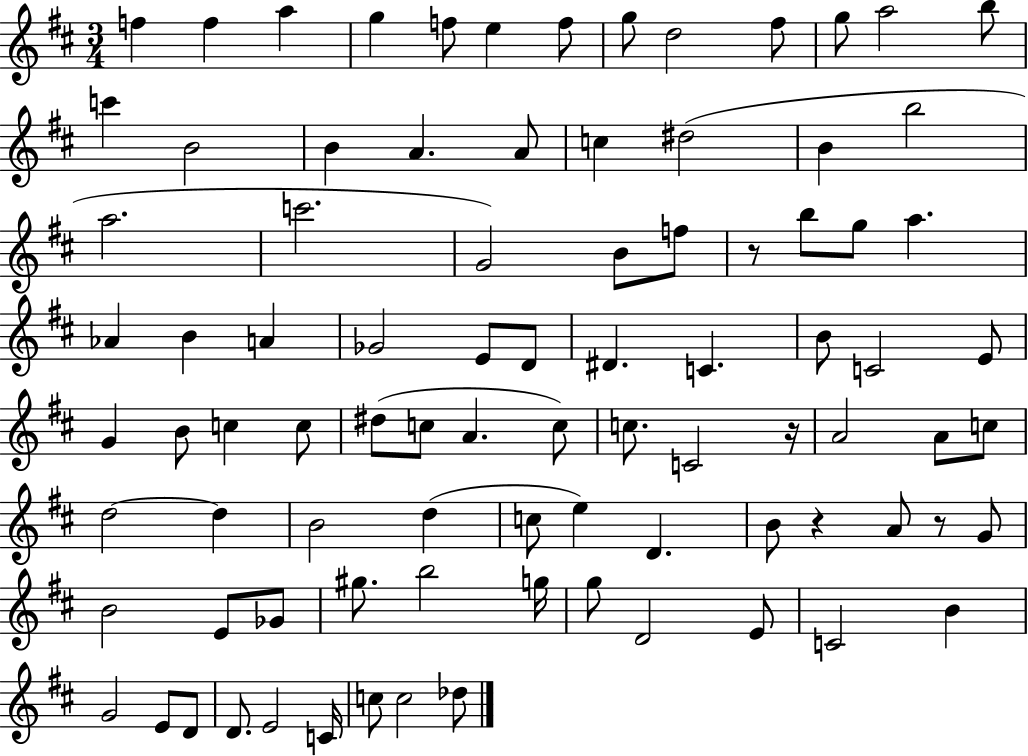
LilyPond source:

{
  \clef treble
  \numericTimeSignature
  \time 3/4
  \key d \major
  f''4 f''4 a''4 | g''4 f''8 e''4 f''8 | g''8 d''2 fis''8 | g''8 a''2 b''8 | \break c'''4 b'2 | b'4 a'4. a'8 | c''4 dis''2( | b'4 b''2 | \break a''2. | c'''2. | g'2) b'8 f''8 | r8 b''8 g''8 a''4. | \break aes'4 b'4 a'4 | ges'2 e'8 d'8 | dis'4. c'4. | b'8 c'2 e'8 | \break g'4 b'8 c''4 c''8 | dis''8( c''8 a'4. c''8) | c''8. c'2 r16 | a'2 a'8 c''8 | \break d''2~ d''4 | b'2 d''4( | c''8 e''4) d'4. | b'8 r4 a'8 r8 g'8 | \break b'2 e'8 ges'8 | gis''8. b''2 g''16 | g''8 d'2 e'8 | c'2 b'4 | \break g'2 e'8 d'8 | d'8. e'2 c'16 | c''8 c''2 des''8 | \bar "|."
}